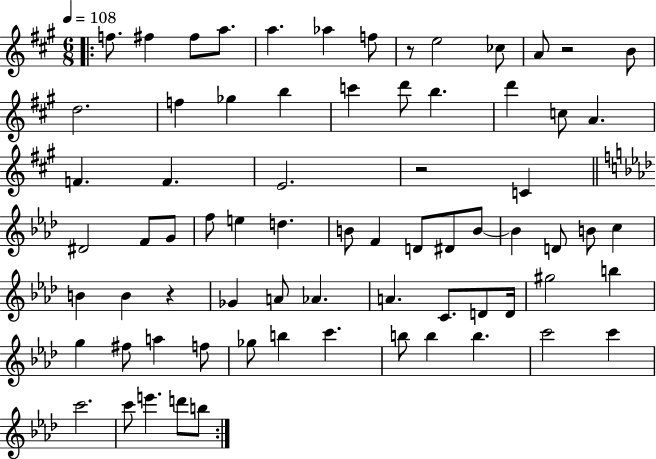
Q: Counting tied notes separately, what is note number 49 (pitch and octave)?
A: D4